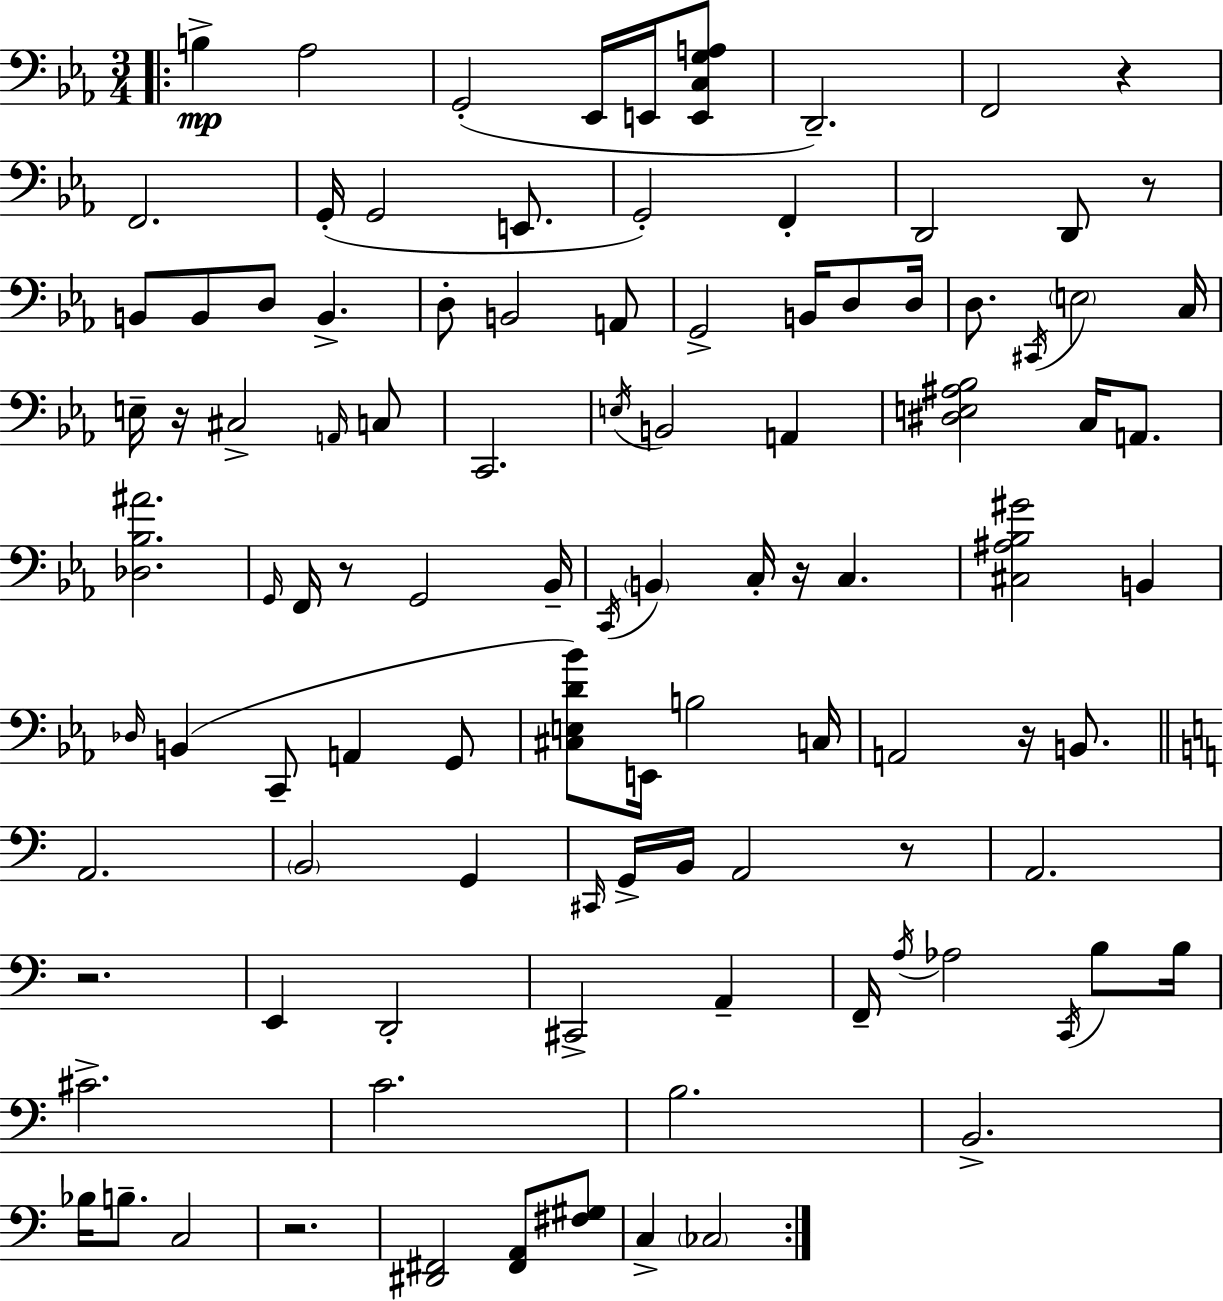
X:1
T:
M:3/4
L:1/8
K:Eb clef=bass
|: !mp!!accent!=B,2 A,4 | (.G,,4 E,,/2 =E,,/2 [=E,,C,G,=A,] | !tenuto!D,,6) | F,,4 z2 |
F,,6 | (.G,,/2 G,,4 =E,,3/2 | .G,,4) .F,,2 | D,,4 D,, z |
=B,, =B,, D, !accent!=B,,3 | .D, =B,,4 =A,, | !accent!G,,4 =B,,/2 D, D,/2 | D,3/2 {/^C,,/2} =E,4 =C,/2 |
!tenuto!=E,/2 z/2 !accent!^C,4 {=A,,/2} =C, | C,,6 | {/=E,/2} =B,,4 =A,,2 | [^D,=E,^A,B,]4 C,/2 =A,,3/2 |
[_D,B,^A]6 | {G,,/2} F,,/2 z G,,4 !tenuto!B,,/2 | {/C,,/2} =B,,2 .C,/2 z/2 C,3 | [^C,^A,B,^G]4 =B,,2 |
{_D,/2} (=B,,2 !tenuto!C,, =A,,2 G,, | [^C,=E,DB]) =E,,/2 =B,4 =C,/2 | =A,,4 z/2 =B,,3/2 ||
K:Am clef=bass
A,,6 | B,,4 G,,2 | {^C,,/2} !accent!G,,/2 B,,/2 A,,4 z | A,,6 |
z6 | E,,2 .D,,4 | !accent!^C,,4 !tenuto!A,,2 | !tenuto!F,,/2 {/A,/2} _A,4 {/C,,/2} B, B,/2 |
!accent!^C6 | C6 | B,6 | !accent!B,,6 |
_B,/2 !tenuto!=B,3/2 C,4 | z6 | [^D,,^F,,]4 [^F,,A,,] [^F,^G,] | !accent!C,2 _C,4 :|